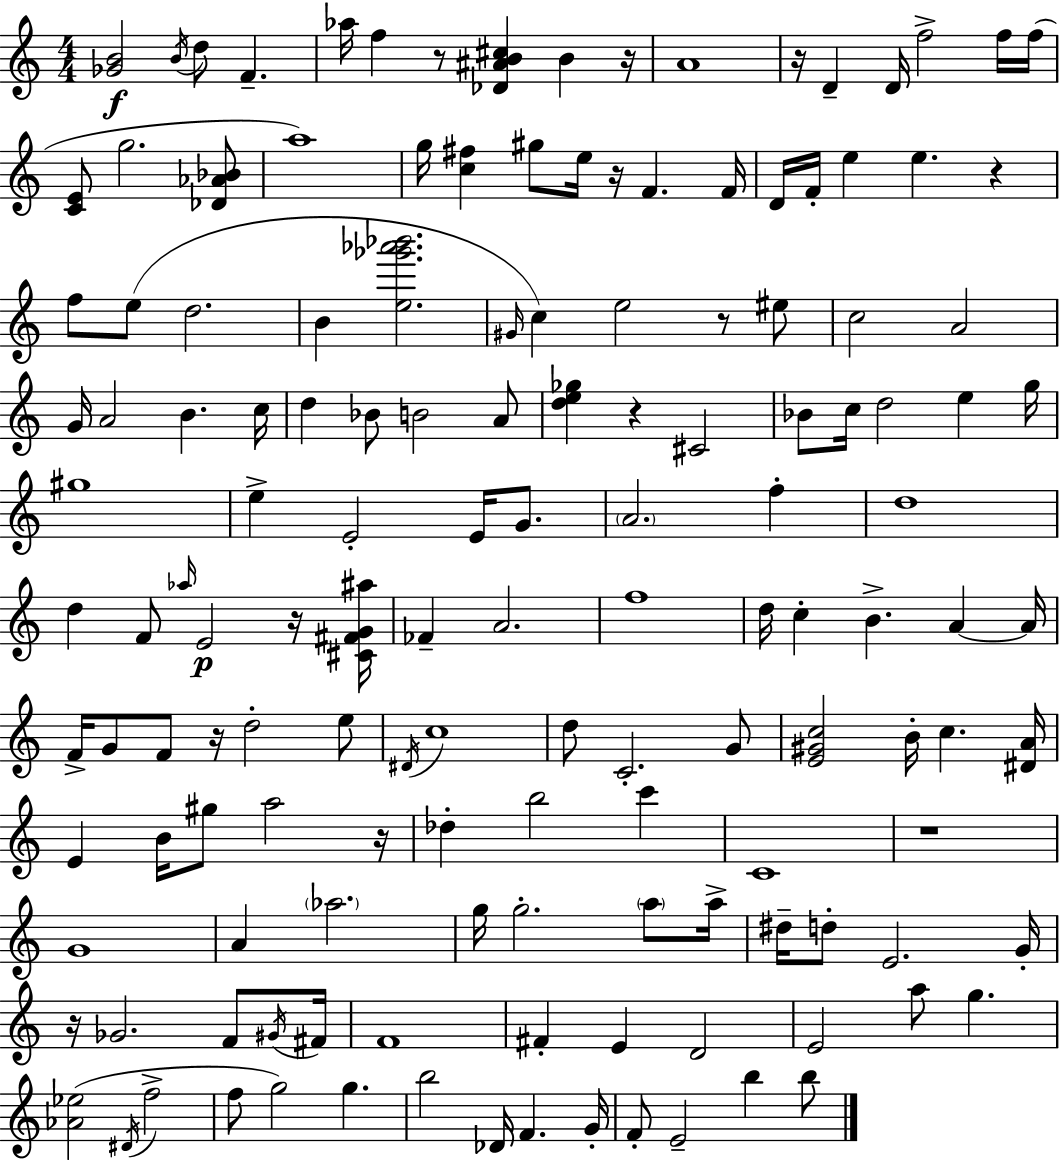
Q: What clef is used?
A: treble